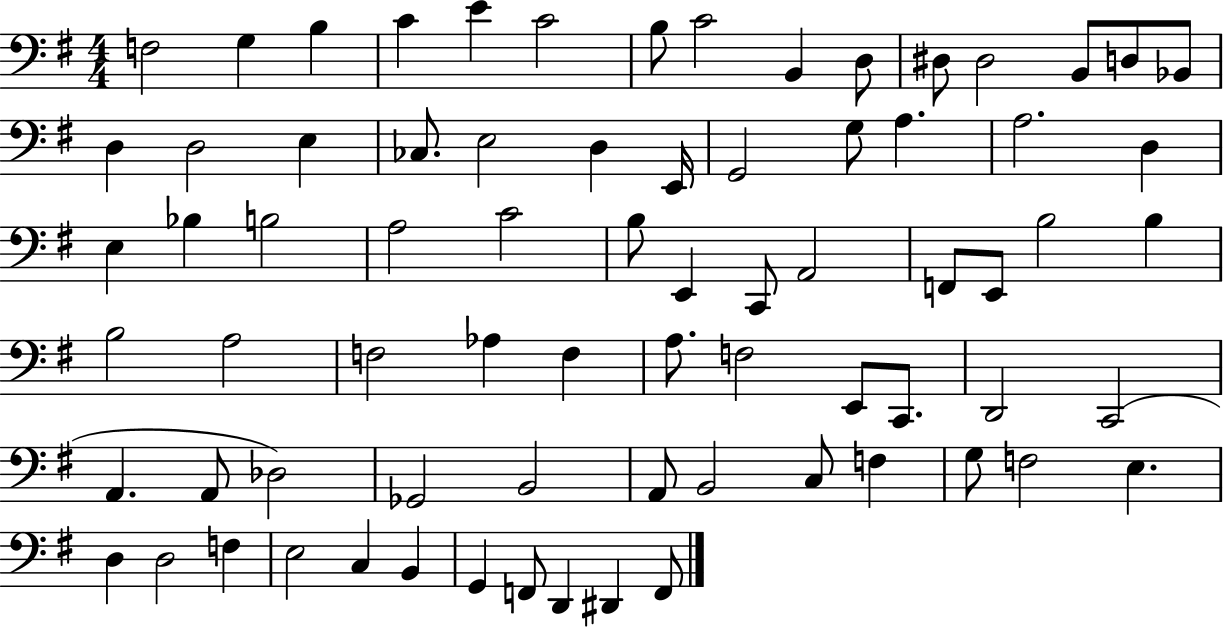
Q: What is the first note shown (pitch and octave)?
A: F3